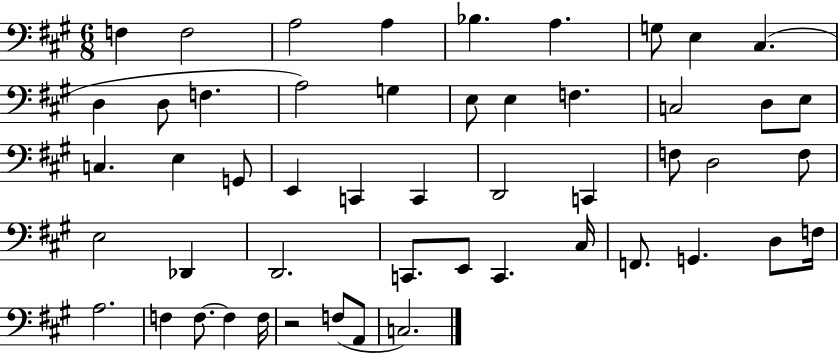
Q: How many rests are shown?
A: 1